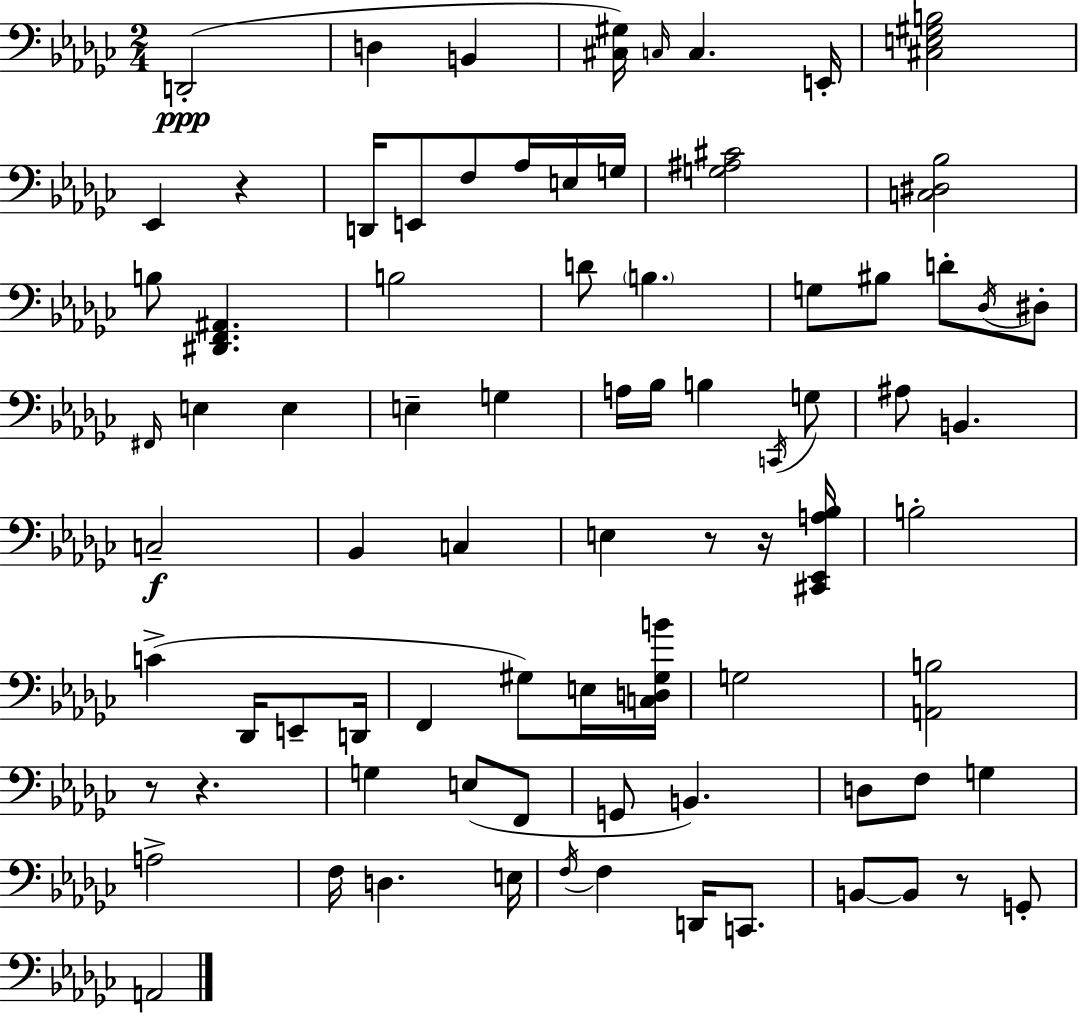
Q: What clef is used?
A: bass